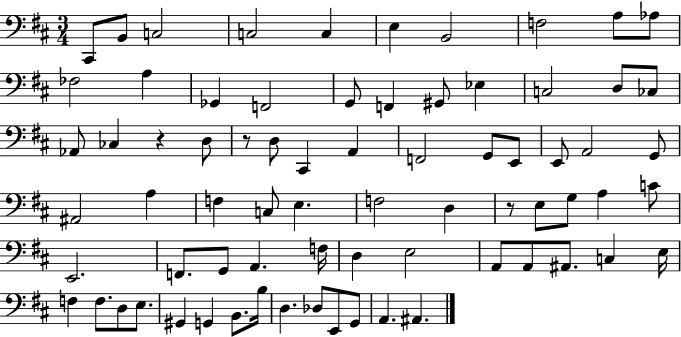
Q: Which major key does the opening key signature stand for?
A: D major